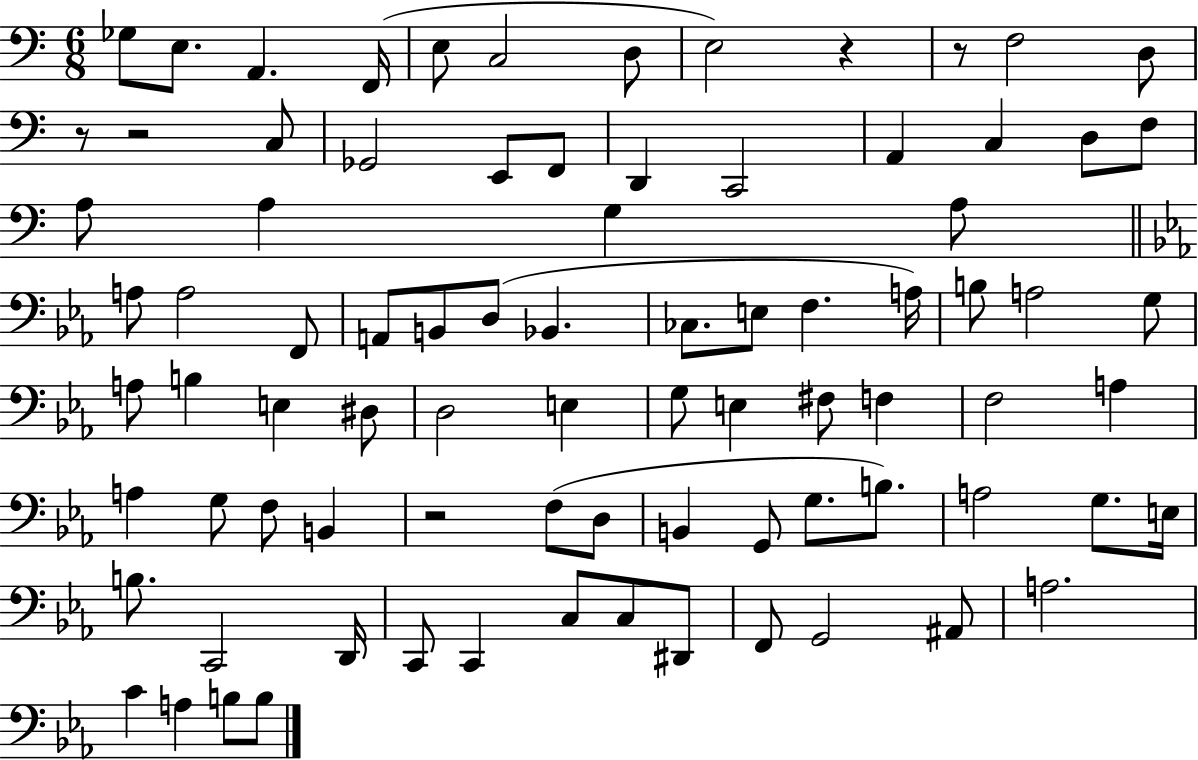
{
  \clef bass
  \numericTimeSignature
  \time 6/8
  \key c \major
  ges8 e8. a,4. f,16( | e8 c2 d8 | e2) r4 | r8 f2 d8 | \break r8 r2 c8 | ges,2 e,8 f,8 | d,4 c,2 | a,4 c4 d8 f8 | \break a8 a4 g4 a8 | \bar "||" \break \key c \minor a8 a2 f,8 | a,8 b,8 d8( bes,4. | ces8. e8 f4. a16) | b8 a2 g8 | \break a8 b4 e4 dis8 | d2 e4 | g8 e4 fis8 f4 | f2 a4 | \break a4 g8 f8 b,4 | r2 f8( d8 | b,4 g,8 g8. b8.) | a2 g8. e16 | \break b8. c,2 d,16 | c,8 c,4 c8 c8 dis,8 | f,8 g,2 ais,8 | a2. | \break c'4 a4 b8 b8 | \bar "|."
}